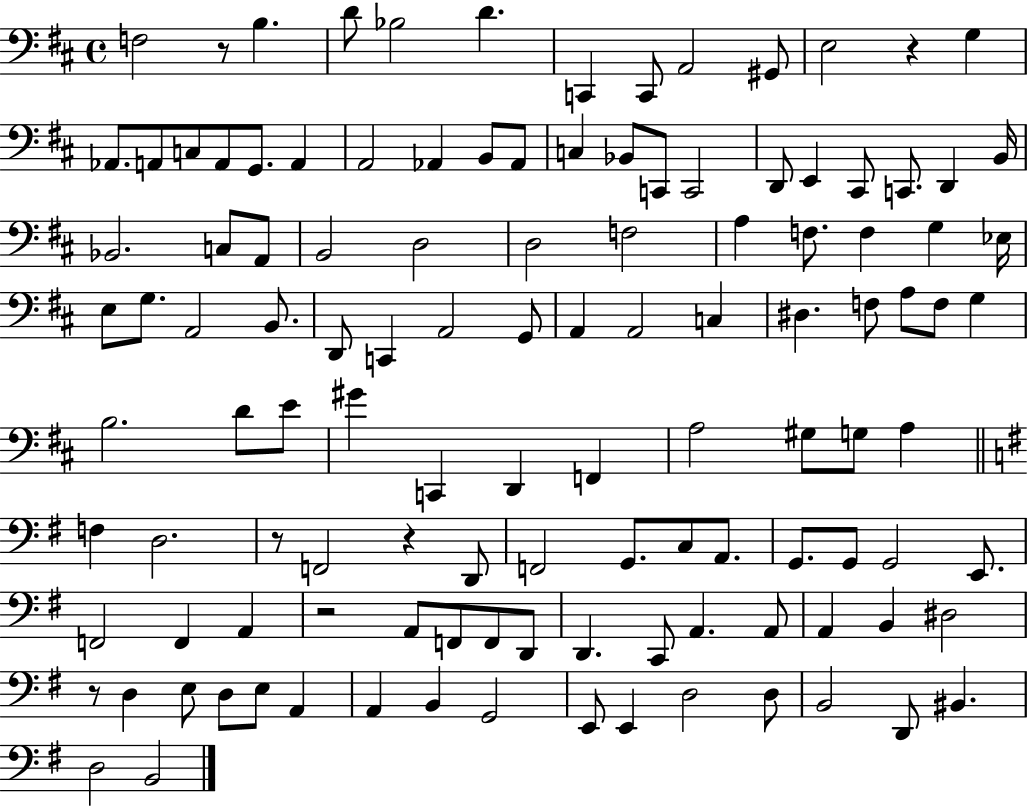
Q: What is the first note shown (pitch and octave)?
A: F3